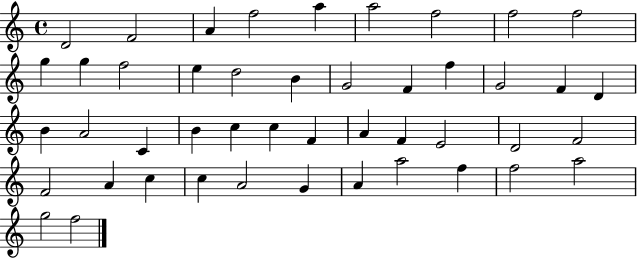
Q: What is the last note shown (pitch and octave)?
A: F5